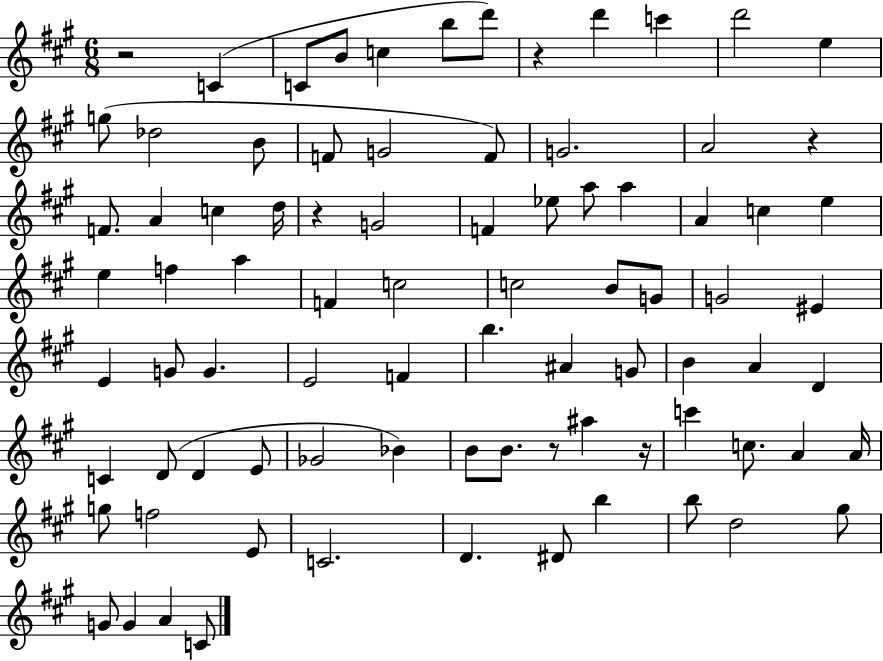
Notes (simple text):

R/h C4/q C4/e B4/e C5/q B5/e D6/e R/q D6/q C6/q D6/h E5/q G5/e Db5/h B4/e F4/e G4/h F4/e G4/h. A4/h R/q F4/e. A4/q C5/q D5/s R/q G4/h F4/q Eb5/e A5/e A5/q A4/q C5/q E5/q E5/q F5/q A5/q F4/q C5/h C5/h B4/e G4/e G4/h E#4/q E4/q G4/e G4/q. E4/h F4/q B5/q. A#4/q G4/e B4/q A4/q D4/q C4/q D4/e D4/q E4/e Gb4/h Bb4/q B4/e B4/e. R/e A#5/q R/s C6/q C5/e. A4/q A4/s G5/e F5/h E4/e C4/h. D4/q. D#4/e B5/q B5/e D5/h G#5/e G4/e G4/q A4/q C4/e